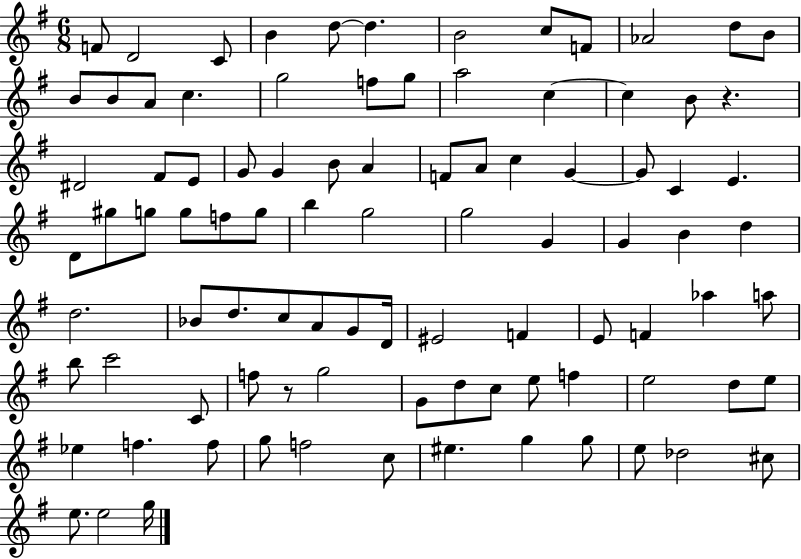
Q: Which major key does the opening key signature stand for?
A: G major